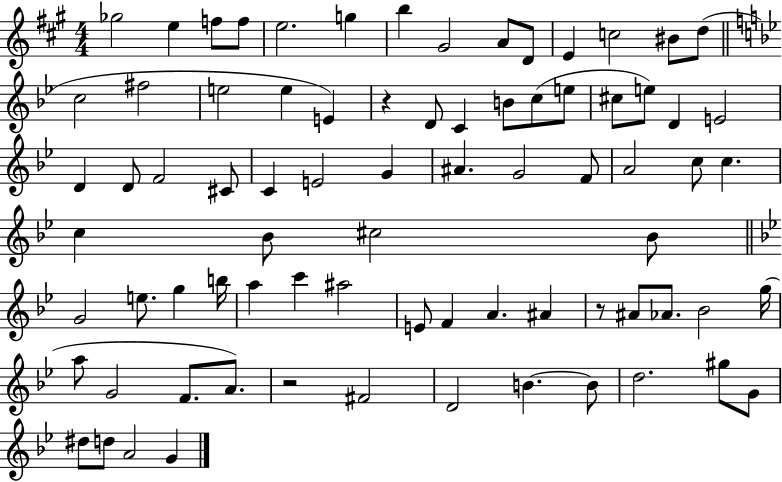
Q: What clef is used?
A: treble